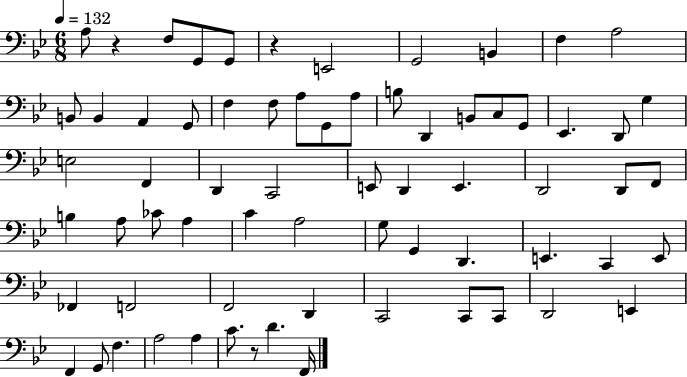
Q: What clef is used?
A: bass